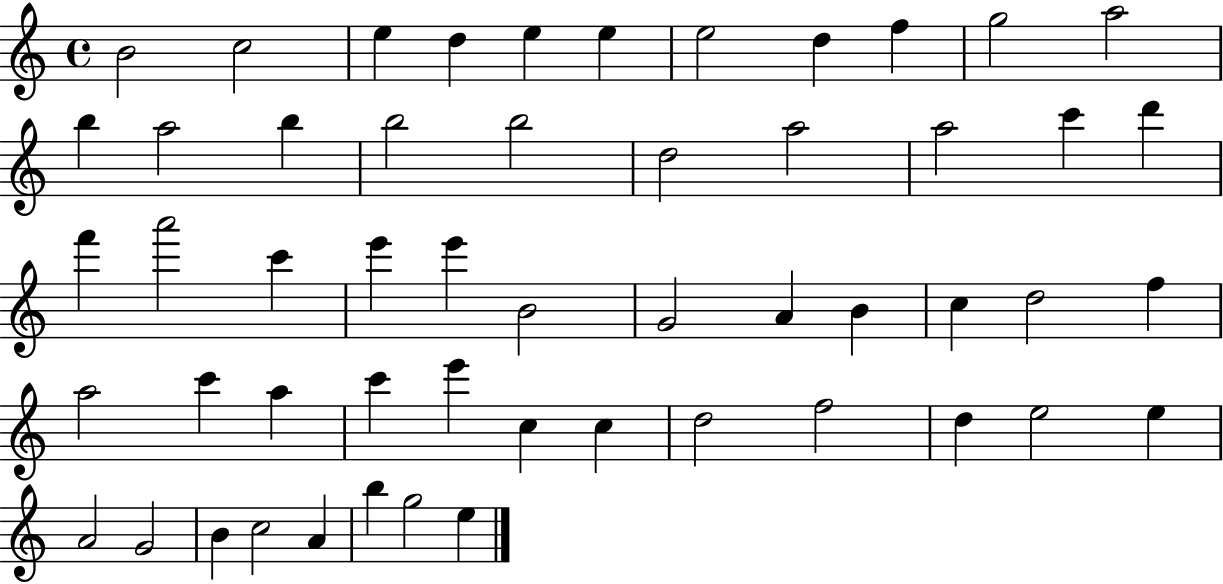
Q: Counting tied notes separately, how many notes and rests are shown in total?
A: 53